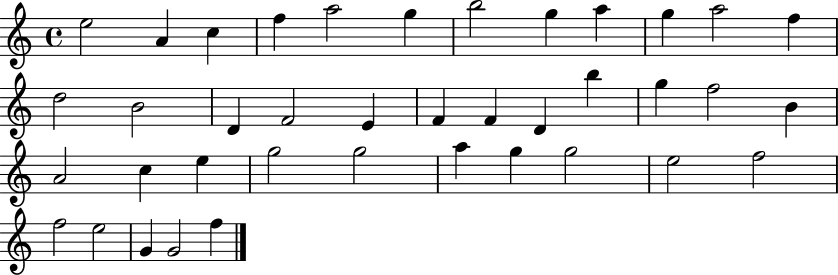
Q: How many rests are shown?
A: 0